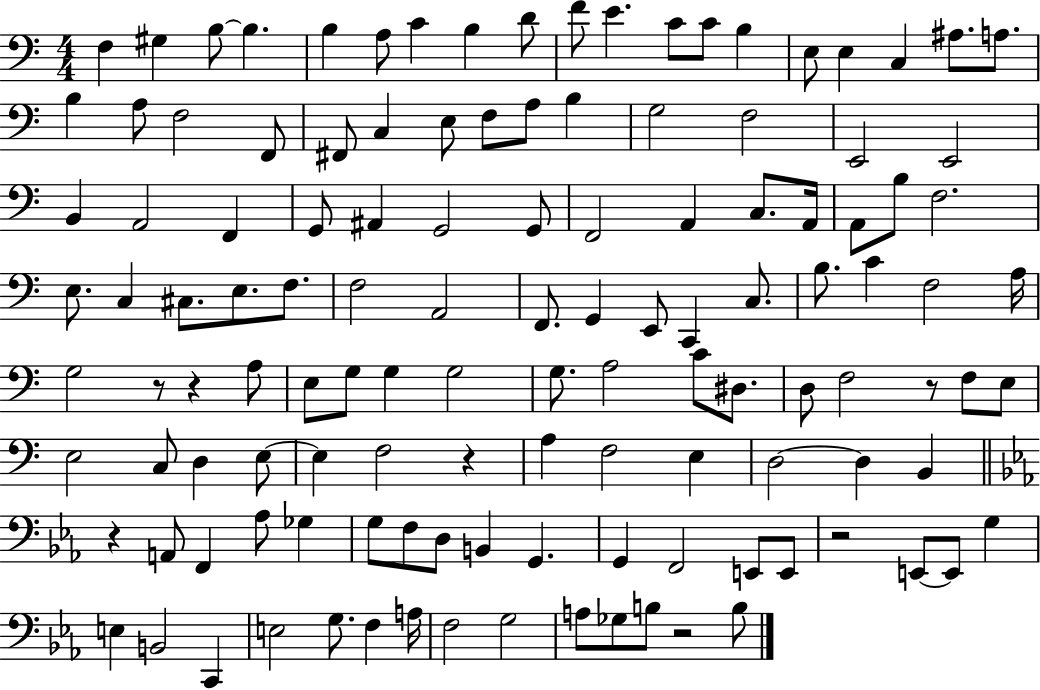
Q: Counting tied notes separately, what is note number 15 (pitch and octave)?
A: E3